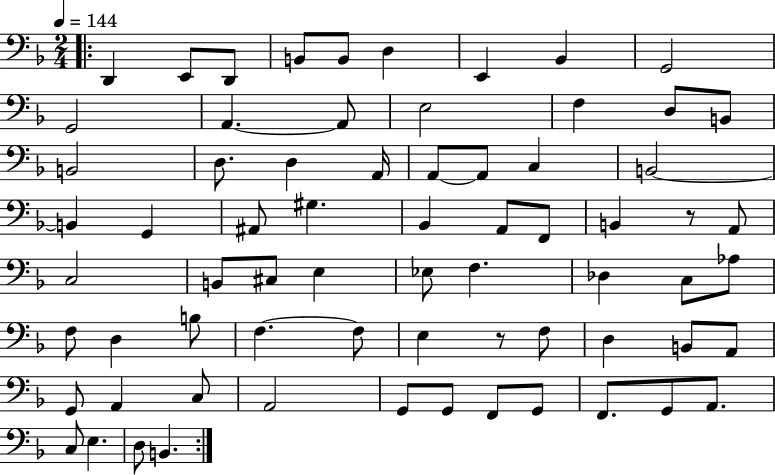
{
  \clef bass
  \numericTimeSignature
  \time 2/4
  \key f \major
  \tempo 4 = 144
  \repeat volta 2 { \bar ".|:" d,4 e,8 d,8 | b,8 b,8 d4 | e,4 bes,4 | g,2 | \break g,2 | a,4.~ a,8 | e2 | f4 d8 b,8 | \break b,2 | d8. d4 a,16 | a,8~ a,8 c4 | b,2~ | \break b,4 g,4 | ais,8 gis4. | bes,4 a,8 f,8 | b,4 r8 a,8 | \break c2 | b,8 cis8 e4 | ees8 f4. | des4 c8 aes8 | \break f8 d4 b8 | f4.~ f8 | e4 r8 f8 | d4 b,8 a,8 | \break g,8 a,4 c8 | a,2 | g,8 g,8 f,8 g,8 | f,8. g,8 a,8. | \break c8 e4. | d8 b,4. | }
}